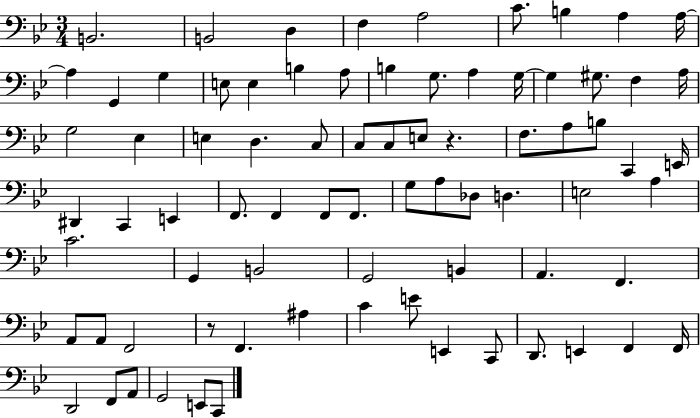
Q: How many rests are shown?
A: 2